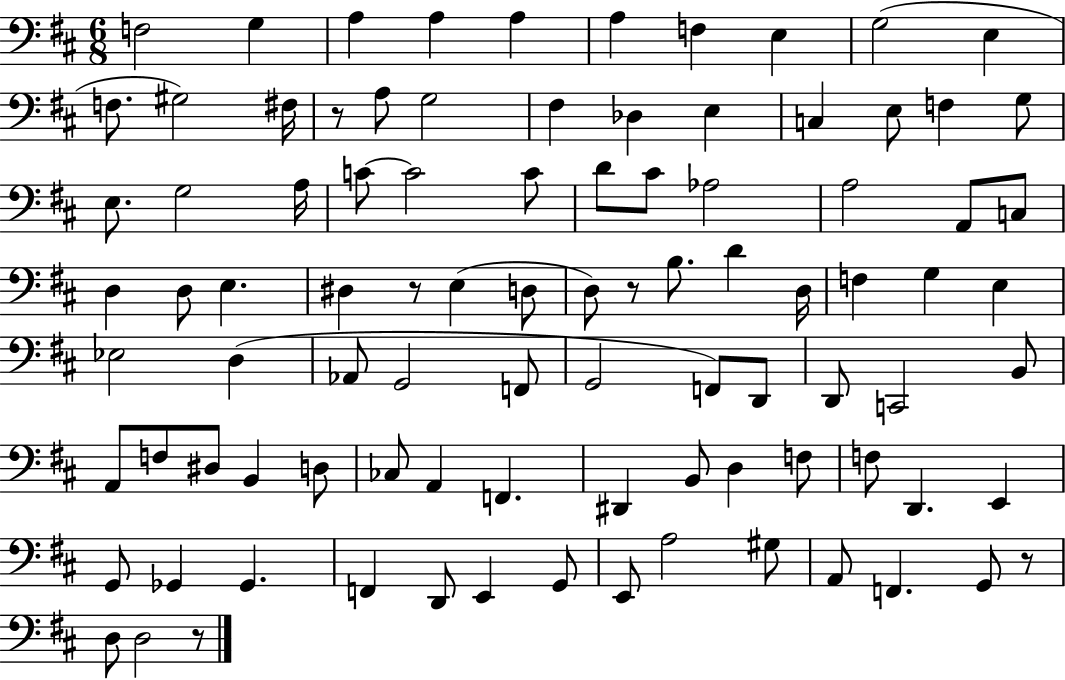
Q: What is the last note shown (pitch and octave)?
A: D3